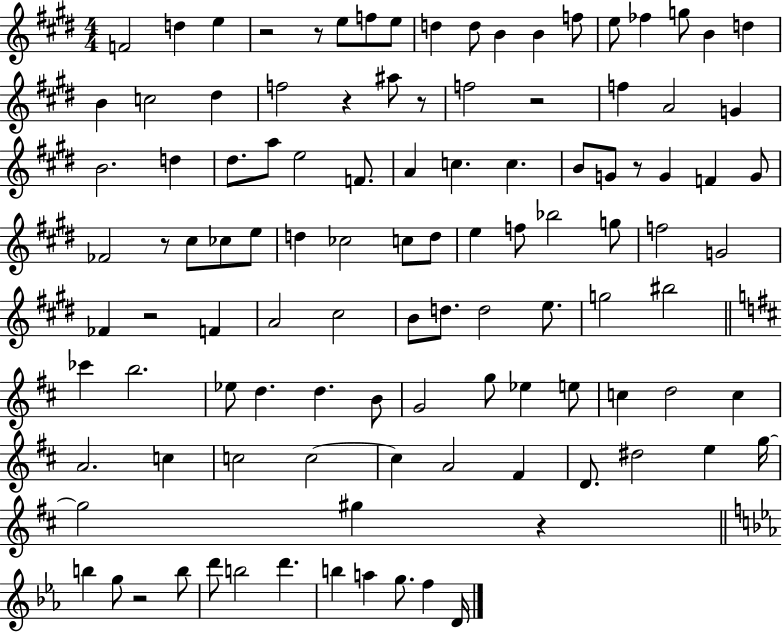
X:1
T:
M:4/4
L:1/8
K:E
=F4 =d2 e2 | z4 z e =f e | =d2 =d B2 B2 =f | e _f2 =g B2 =d2 |
B2 =c4 d2 | =f4 z2 ^a z | =f4 z4 | =f2 A4 =G2 |
B6 =d2 | d3/2 a e4 =F3/2 | A2 =c3 =c3 | B =G z =G2 =F2 =G |
_F4 z c _c e | =d2 _c4 =c =d | e2 =f _b4 =g | =f4 =G4 |
_F2 z4 =F2 | A4 c4 | B =d3/2 =d4 e3/2 | =g4 ^b4 ||
K:D
_c'2 b6 | _e d3 d3 B | G4 g _e2 =e | =c2 d4 =c2 |
A6 =c2 | =c4 =c4- | =c2 A4 F2 | D3/2 ^d4 e2 g/2- |
g4 ^g2 z2 ||
K:Eb
=b2 g z4 =b | d' =b4 d'3 | =b2 =a2 g3/2 f2 D/2 |]